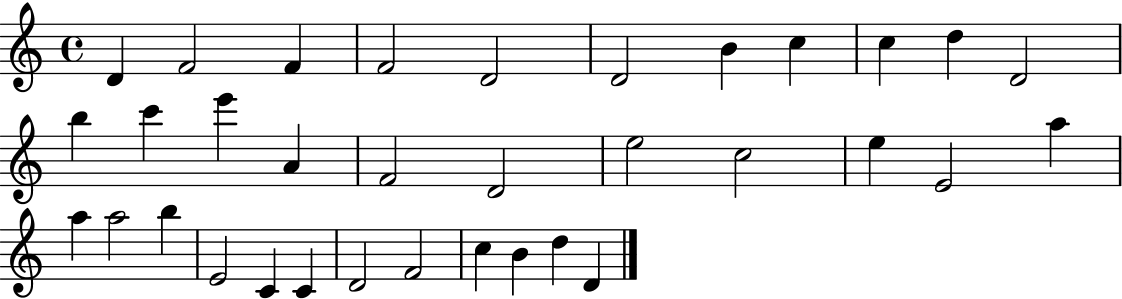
D4/q F4/h F4/q F4/h D4/h D4/h B4/q C5/q C5/q D5/q D4/h B5/q C6/q E6/q A4/q F4/h D4/h E5/h C5/h E5/q E4/h A5/q A5/q A5/h B5/q E4/h C4/q C4/q D4/h F4/h C5/q B4/q D5/q D4/q